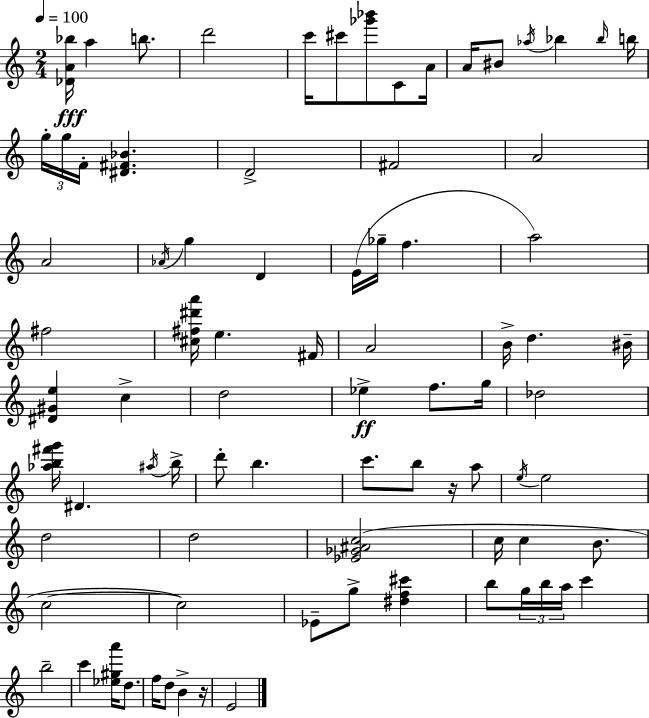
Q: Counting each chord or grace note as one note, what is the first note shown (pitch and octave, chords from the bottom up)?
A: [Db4,A4,Bb5]